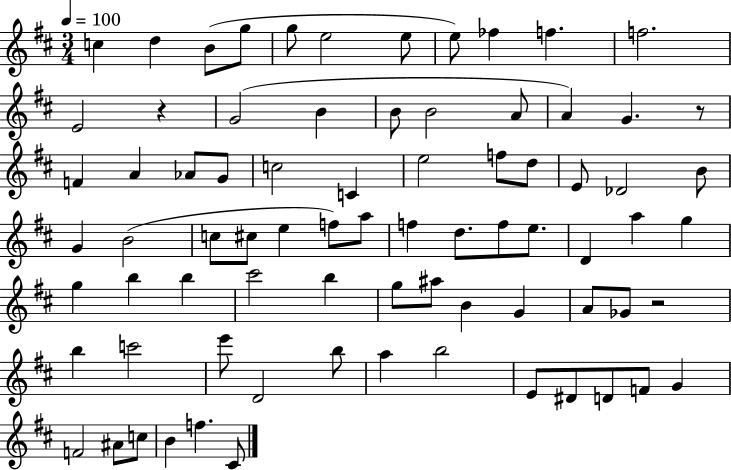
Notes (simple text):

C5/q D5/q B4/e G5/e G5/e E5/h E5/e E5/e Fb5/q F5/q. F5/h. E4/h R/q G4/h B4/q B4/e B4/h A4/e A4/q G4/q. R/e F4/q A4/q Ab4/e G4/e C5/h C4/q E5/h F5/e D5/e E4/e Db4/h B4/e G4/q B4/h C5/e C#5/e E5/q F5/e A5/e F5/q D5/e. F5/e E5/e. D4/q A5/q G5/q G5/q B5/q B5/q C#6/h B5/q G5/e A#5/e B4/q G4/q A4/e Gb4/e R/h B5/q C6/h E6/e D4/h B5/e A5/q B5/h E4/e D#4/e D4/e F4/e G4/q F4/h A#4/e C5/e B4/q F5/q. C#4/e